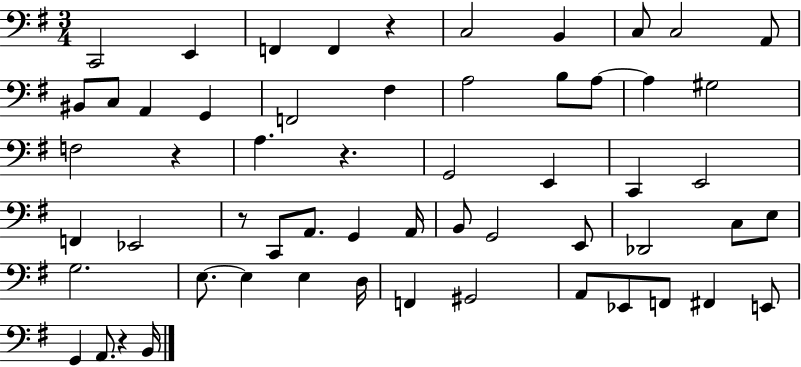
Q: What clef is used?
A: bass